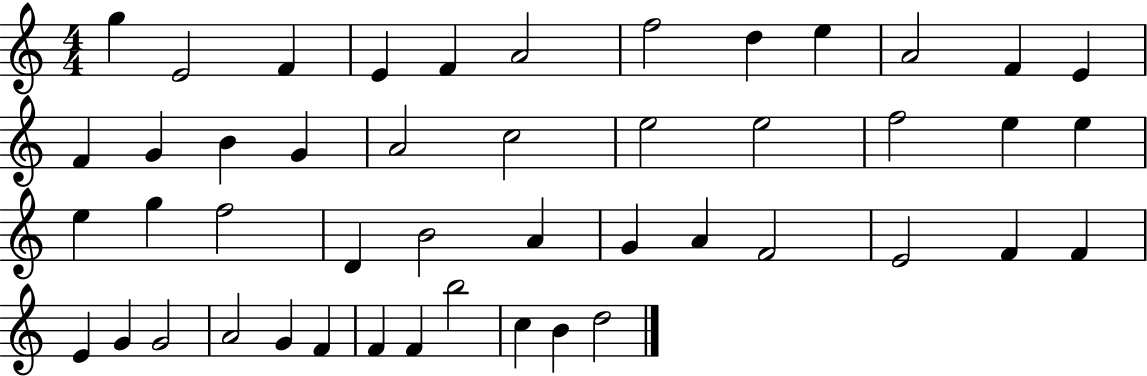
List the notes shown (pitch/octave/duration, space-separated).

G5/q E4/h F4/q E4/q F4/q A4/h F5/h D5/q E5/q A4/h F4/q E4/q F4/q G4/q B4/q G4/q A4/h C5/h E5/h E5/h F5/h E5/q E5/q E5/q G5/q F5/h D4/q B4/h A4/q G4/q A4/q F4/h E4/h F4/q F4/q E4/q G4/q G4/h A4/h G4/q F4/q F4/q F4/q B5/h C5/q B4/q D5/h